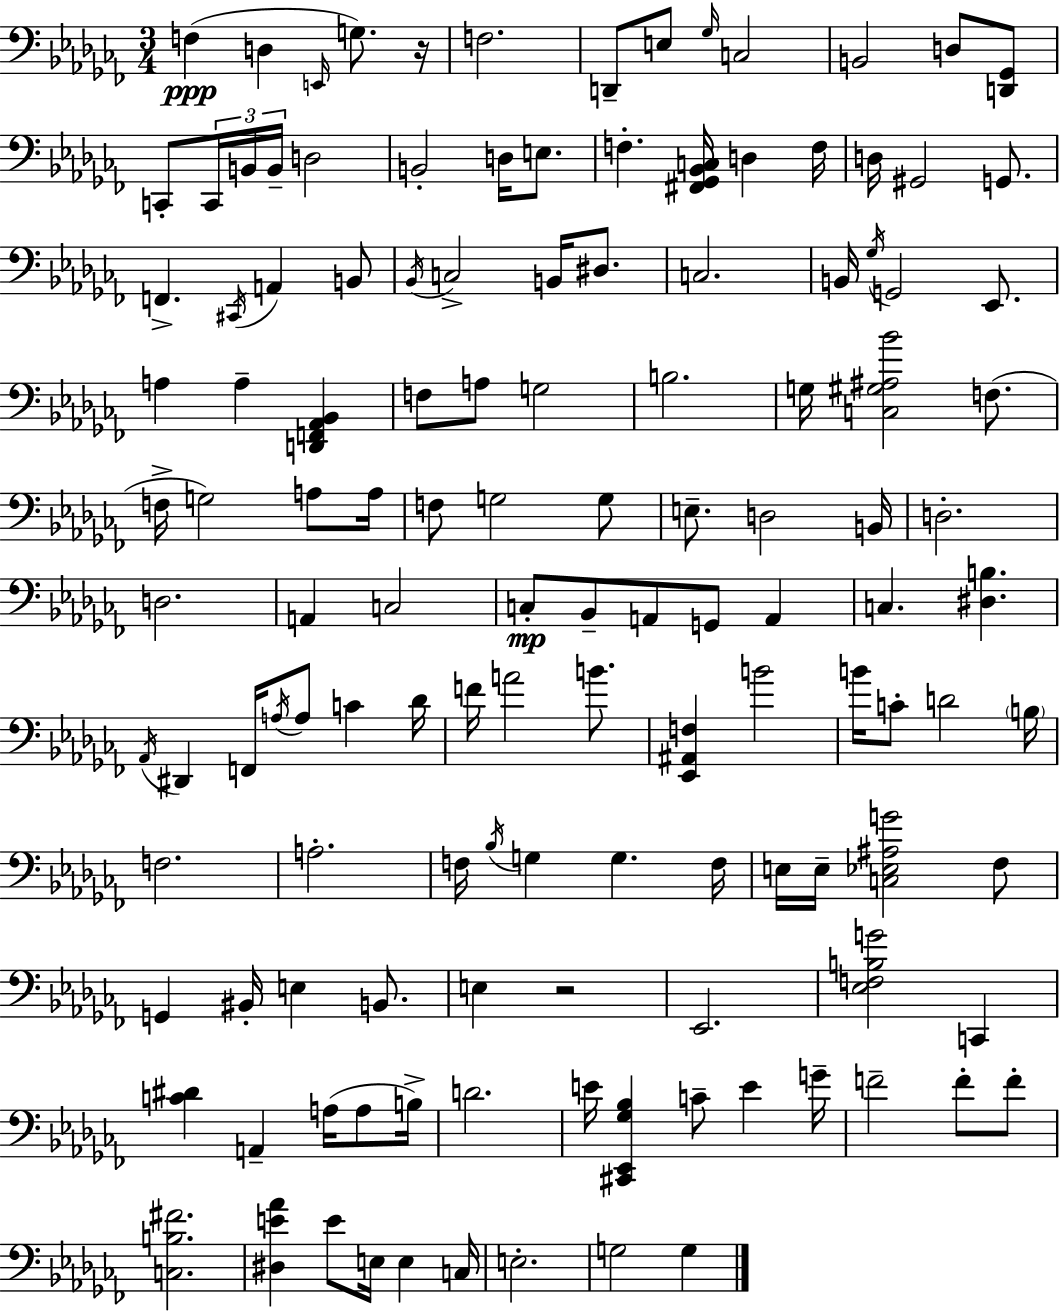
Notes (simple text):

F3/q D3/q {E2/s} G3/e. R/s F3/h. D2/e E3/e {Gb3/s} C3/h B2/h D3/e [D2,Gb2]/e C2/e 3(C2/s B2/s B2/s) D3/h B2/h D3/s E3/e. F3/q. [F#2,Gb2,Bb2,C3]/s D3/q F3/s D3/s G#2/h G2/e. F2/q. {C#2/s} A2/q B2/e {Bb2/s} C3/h B2/s D#3/e. C3/h. B2/s {Gb3/s} G2/h Eb2/e. A3/q A3/q [D2,F2,Ab2,Bb2]/q F3/e A3/e G3/h B3/h. G3/s [C3,G#3,A#3,Bb4]/h F3/e. F3/s G3/h A3/e A3/s F3/e G3/h G3/e E3/e. D3/h B2/s D3/h. D3/h. A2/q C3/h C3/e Bb2/e A2/e G2/e A2/q C3/q. [D#3,B3]/q. {Ab2/s} D#2/q F2/s {A3/s} A3/e C4/q Db4/s F4/s A4/h B4/e. [Eb2,A#2,F3]/q B4/h B4/s C4/e D4/h B3/s F3/h. A3/h. F3/s {Bb3/s} G3/q G3/q. F3/s E3/s E3/s [C3,Eb3,A#3,G4]/h Fb3/e G2/q B#2/s E3/q B2/e. E3/q R/h Eb2/h. [Eb3,F3,B3,G4]/h C2/q [C4,D#4]/q A2/q A3/s A3/e B3/s D4/h. E4/s [C#2,Eb2,Gb3,Bb3]/q C4/e E4/q G4/s F4/h F4/e F4/e [C3,B3,F#4]/h. [D#3,E4,Ab4]/q E4/e E3/s E3/q C3/s E3/h. G3/h G3/q